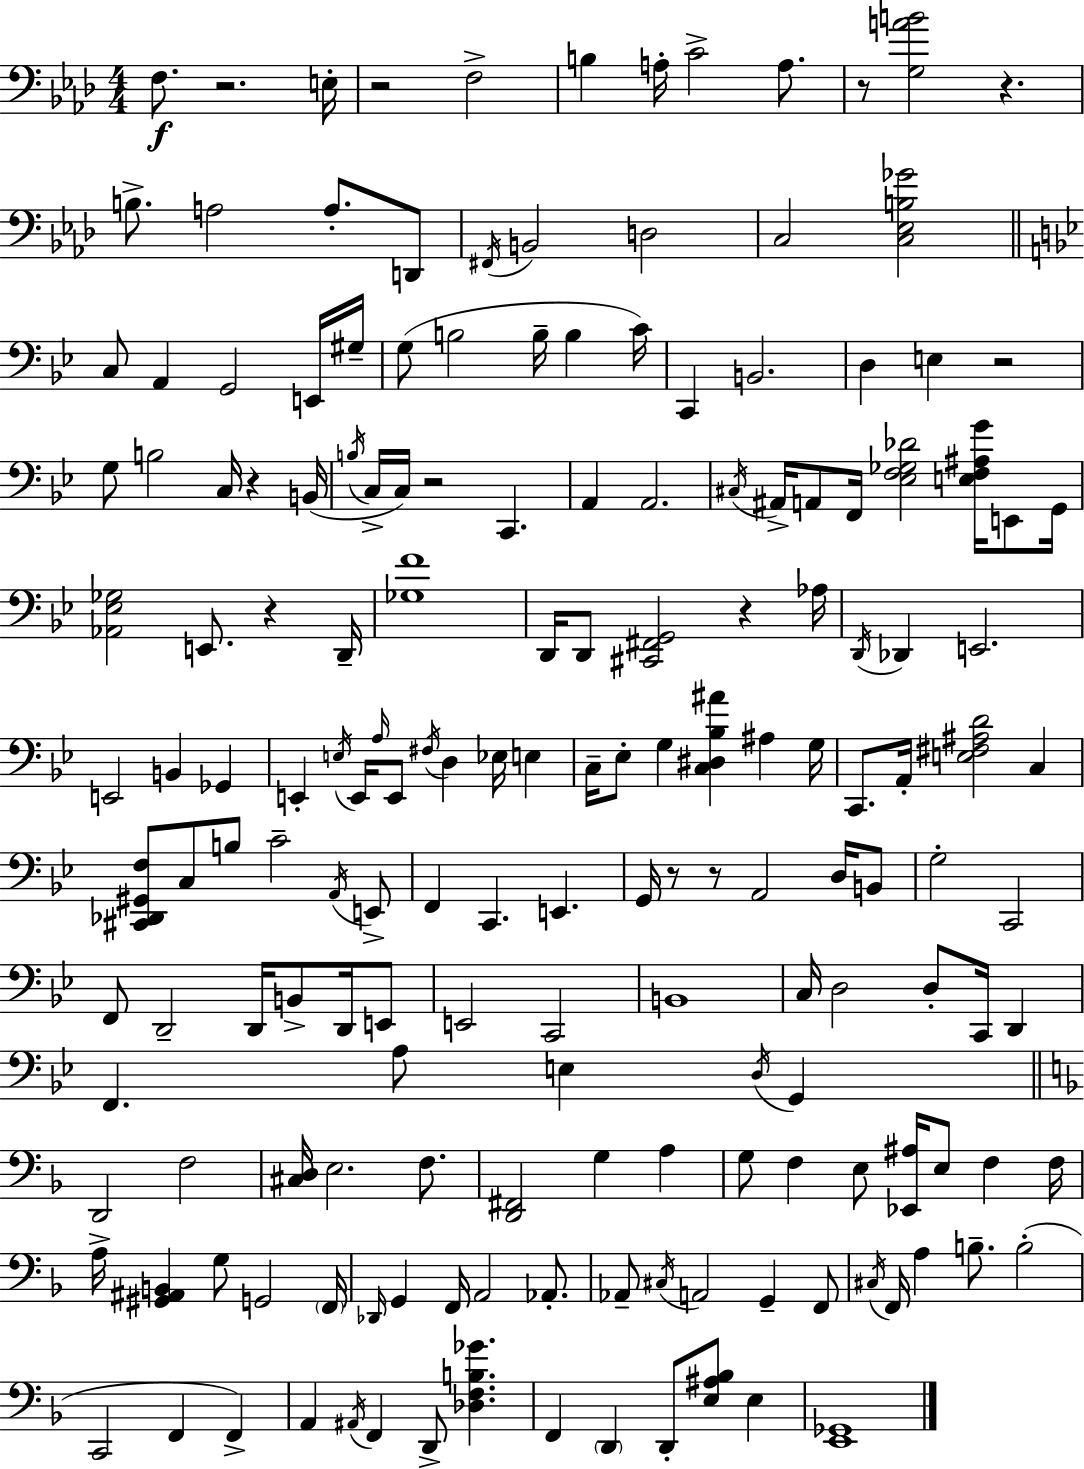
{
  \clef bass
  \numericTimeSignature
  \time 4/4
  \key f \minor
  f8.\f r2. e16-. | r2 f2-> | b4 a16-. c'2-> a8. | r8 <g a' b'>2 r4. | \break b8.-> a2 a8.-. d,8 | \acciaccatura { fis,16 } b,2 d2 | c2 <c ees b ges'>2 | \bar "||" \break \key g \minor c8 a,4 g,2 e,16 gis16-- | g8( b2 b16-- b4 c'16) | c,4 b,2. | d4 e4 r2 | \break g8 b2 c16 r4 b,16( | \acciaccatura { b16 } c16-> c16) r2 c,4. | a,4 a,2. | \acciaccatura { cis16 } ais,16-> a,8 f,16 <ees f ges des'>2 <e f ais g'>16 e,8 g,16 | \break <aes, ees ges>2 e,8. r4 d,16-- | <ges f'>1 | d,16 d,8 <cis, fis, g,>2 r4 aes16 | \acciaccatura { d,16 } des,4 e,2. | \break e,2 b,4 ges,4 | e,4-. \acciaccatura { e16 } e,16 \grace { a16 } e,8 \acciaccatura { fis16 } d4 ees16 e4 | c16-- ees8-. g4 <c dis bes ais'>4 ais4 g16 | c,8. a,16-. <e fis ais d'>2 c4 | \break <cis, des, gis, f>8 c8 b8 c'2-- \acciaccatura { a,16 } e,8-> | f,4 c,4. e,4. | g,16 r8 r8 a,2 d16 b,8 | g2-. c,2 | \break f,8 d,2-- d,16 b,8-> d,16 e,8 | e,2 c,2 | b,1 | c16 d2 d8-. c,16 d,4 | \break f,4. a8 e4 \acciaccatura { d16 } g,4 | \bar "||" \break \key f \major d,2 f2 | <cis d>16 e2. f8. | <d, fis,>2 g4 a4 | g8 f4 e8 <ees, ais>16 e8 f4 f16 | \break a16-> <gis, ais, b,>4 g8 g,2 \parenthesize f,16 | \grace { des,16 } g,4 f,16 a,2 aes,8.-. | aes,8-- \acciaccatura { cis16 } a,2 g,4-- f,8 | \acciaccatura { cis16 } f,16 a4 b8.-- b2-.( | \break c,2 f,4 f,4->) | a,4 \acciaccatura { ais,16 } f,4 d,8-> <des f b ges'>4. | f,4 \parenthesize d,4 d,8-. <e ais bes>8 e4 | <e, ges,>1 | \break \bar "|."
}